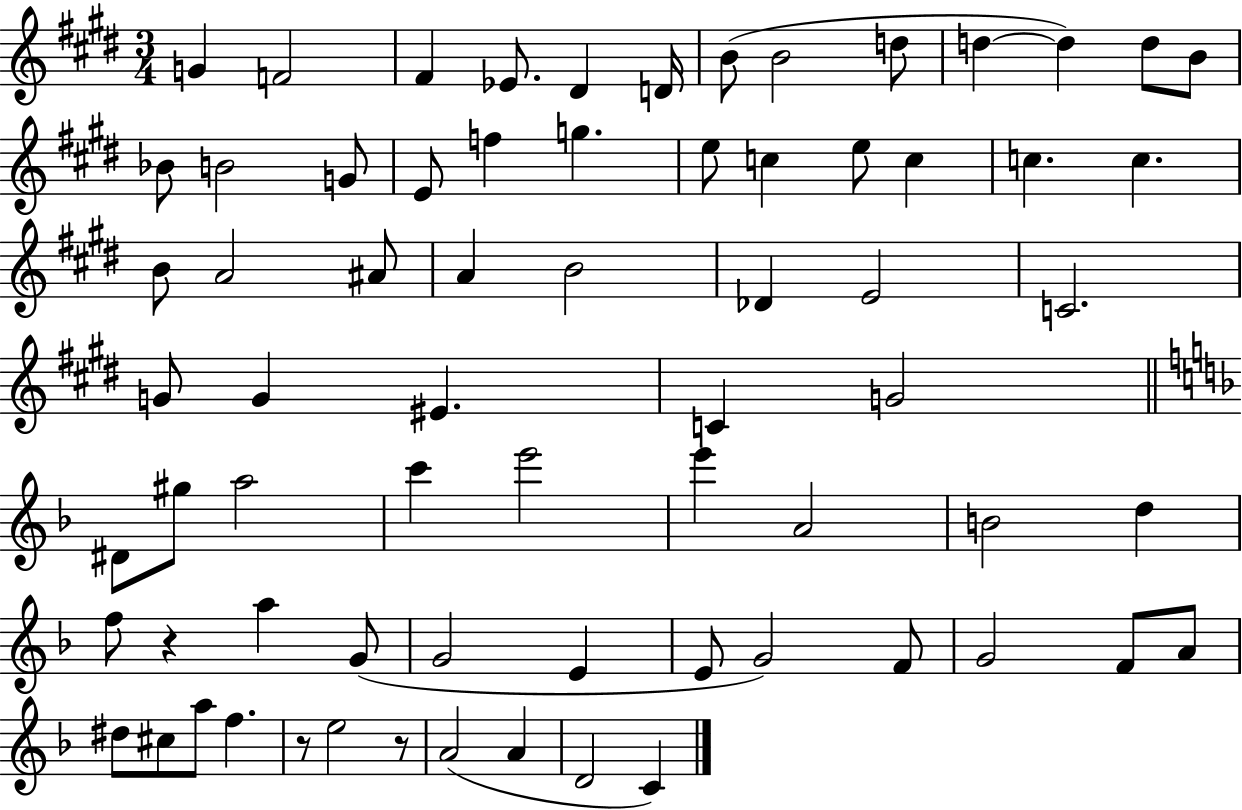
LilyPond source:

{
  \clef treble
  \numericTimeSignature
  \time 3/4
  \key e \major
  g'4 f'2 | fis'4 ees'8. dis'4 d'16 | b'8( b'2 d''8 | d''4~ d''4) d''8 b'8 | \break bes'8 b'2 g'8 | e'8 f''4 g''4. | e''8 c''4 e''8 c''4 | c''4. c''4. | \break b'8 a'2 ais'8 | a'4 b'2 | des'4 e'2 | c'2. | \break g'8 g'4 eis'4. | c'4 g'2 | \bar "||" \break \key d \minor dis'8 gis''8 a''2 | c'''4 e'''2 | e'''4 a'2 | b'2 d''4 | \break f''8 r4 a''4 g'8( | g'2 e'4 | e'8 g'2) f'8 | g'2 f'8 a'8 | \break dis''8 cis''8 a''8 f''4. | r8 e''2 r8 | a'2( a'4 | d'2 c'4) | \break \bar "|."
}